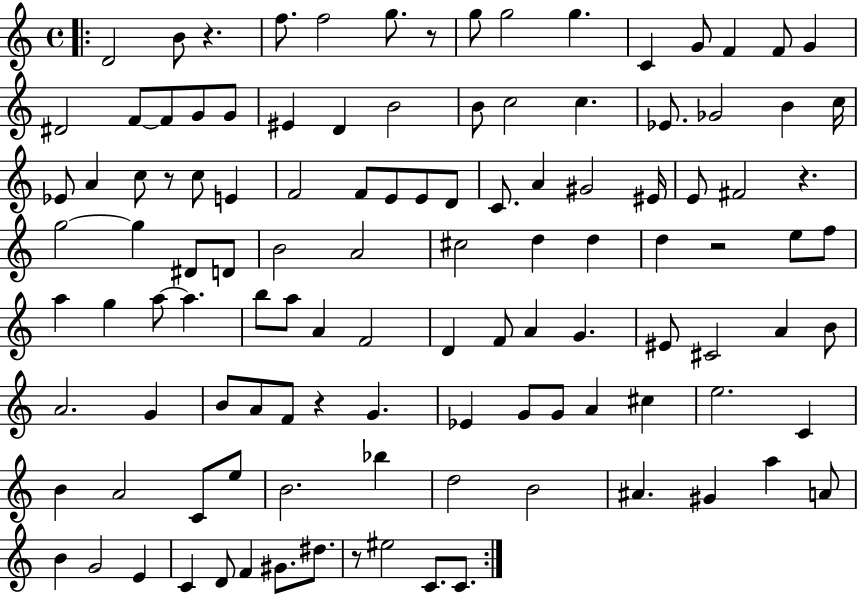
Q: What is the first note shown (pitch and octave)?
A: D4